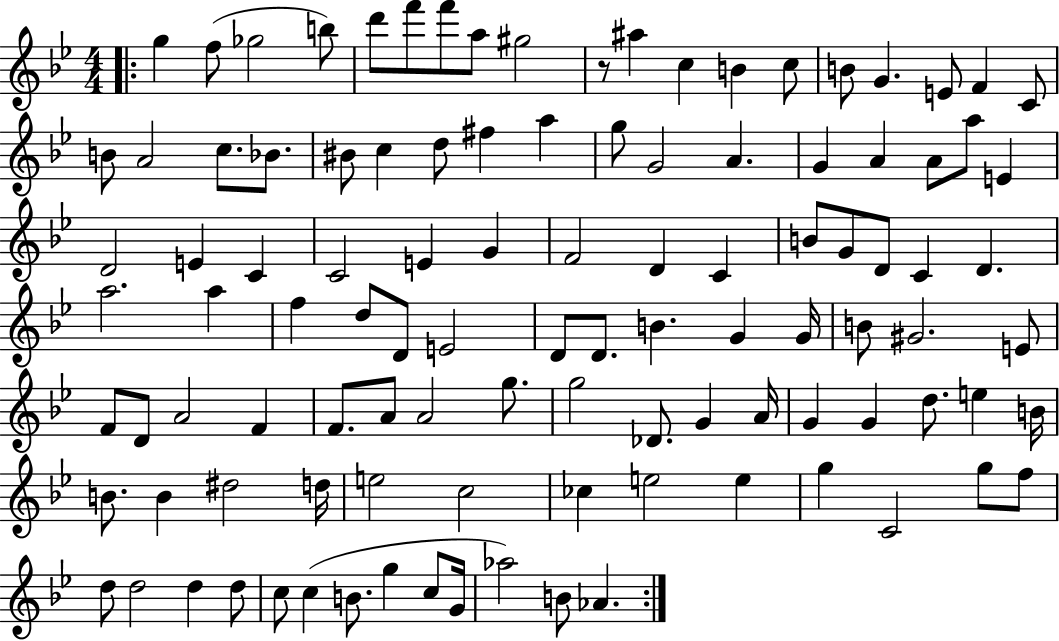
G5/q F5/e Gb5/h B5/e D6/e F6/e F6/e A5/e G#5/h R/e A#5/q C5/q B4/q C5/e B4/e G4/q. E4/e F4/q C4/e B4/e A4/h C5/e. Bb4/e. B#4/e C5/q D5/e F#5/q A5/q G5/e G4/h A4/q. G4/q A4/q A4/e A5/e E4/q D4/h E4/q C4/q C4/h E4/q G4/q F4/h D4/q C4/q B4/e G4/e D4/e C4/q D4/q. A5/h. A5/q F5/q D5/e D4/e E4/h D4/e D4/e. B4/q. G4/q G4/s B4/e G#4/h. E4/e F4/e D4/e A4/h F4/q F4/e. A4/e A4/h G5/e. G5/h Db4/e. G4/q A4/s G4/q G4/q D5/e. E5/q B4/s B4/e. B4/q D#5/h D5/s E5/h C5/h Cb5/q E5/h E5/q G5/q C4/h G5/e F5/e D5/e D5/h D5/q D5/e C5/e C5/q B4/e. G5/q C5/e G4/s Ab5/h B4/e Ab4/q.